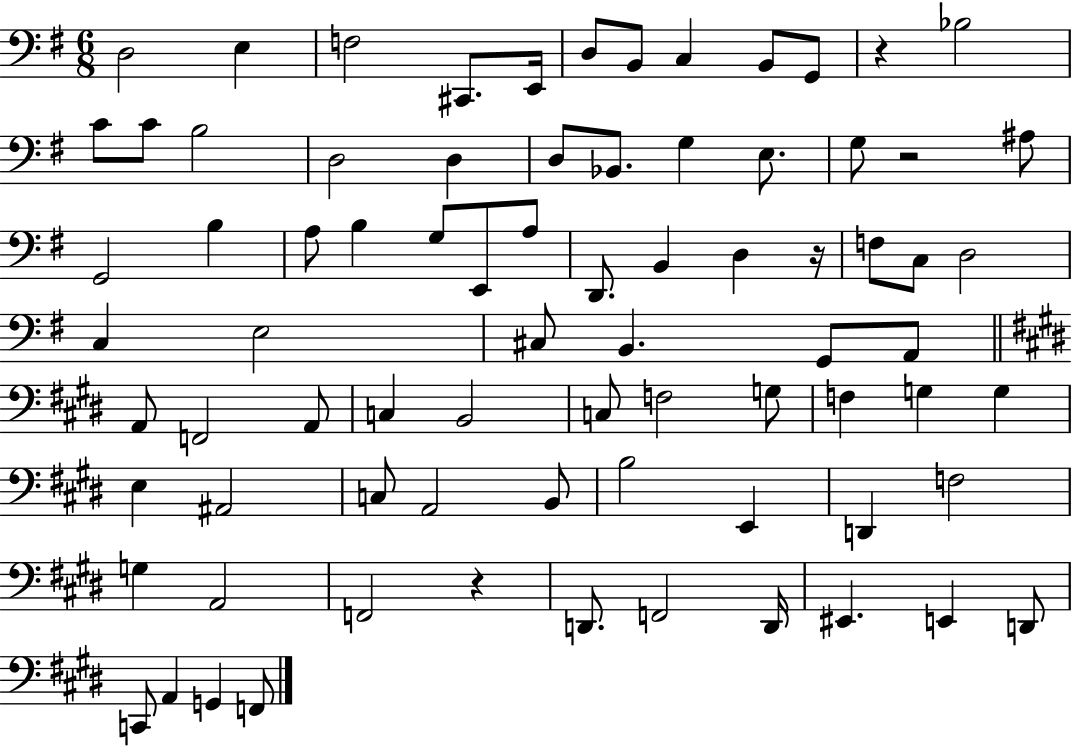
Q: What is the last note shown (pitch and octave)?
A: F2